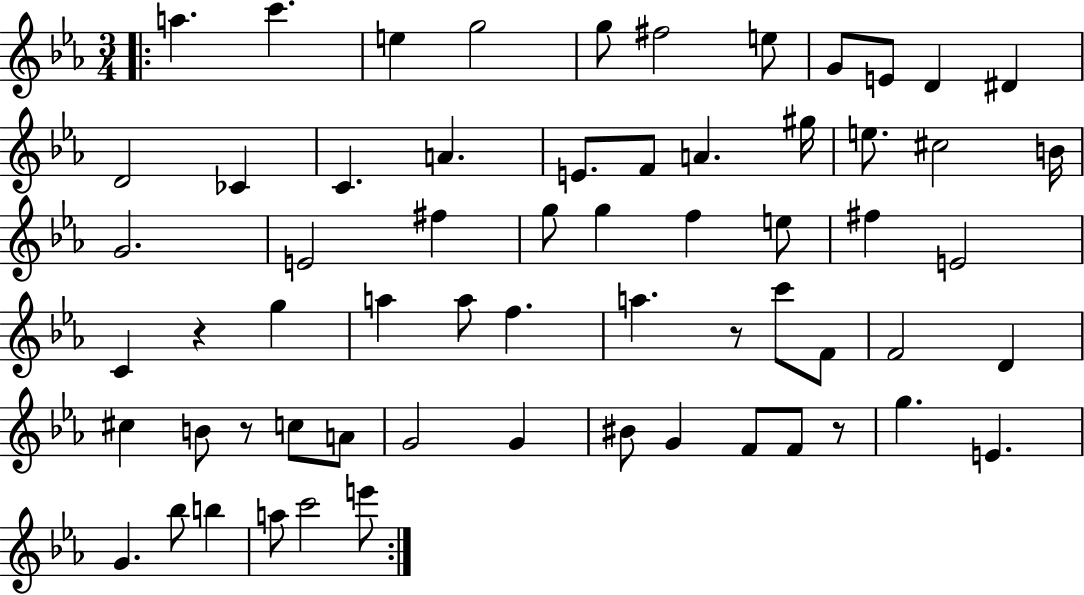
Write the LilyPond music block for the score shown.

{
  \clef treble
  \numericTimeSignature
  \time 3/4
  \key ees \major
  \repeat volta 2 { \bar ".|:" a''4. c'''4. | e''4 g''2 | g''8 fis''2 e''8 | g'8 e'8 d'4 dis'4 | \break d'2 ces'4 | c'4. a'4. | e'8. f'8 a'4. gis''16 | e''8. cis''2 b'16 | \break g'2. | e'2 fis''4 | g''8 g''4 f''4 e''8 | fis''4 e'2 | \break c'4 r4 g''4 | a''4 a''8 f''4. | a''4. r8 c'''8 f'8 | f'2 d'4 | \break cis''4 b'8 r8 c''8 a'8 | g'2 g'4 | bis'8 g'4 f'8 f'8 r8 | g''4. e'4. | \break g'4. bes''8 b''4 | a''8 c'''2 e'''8 | }
}